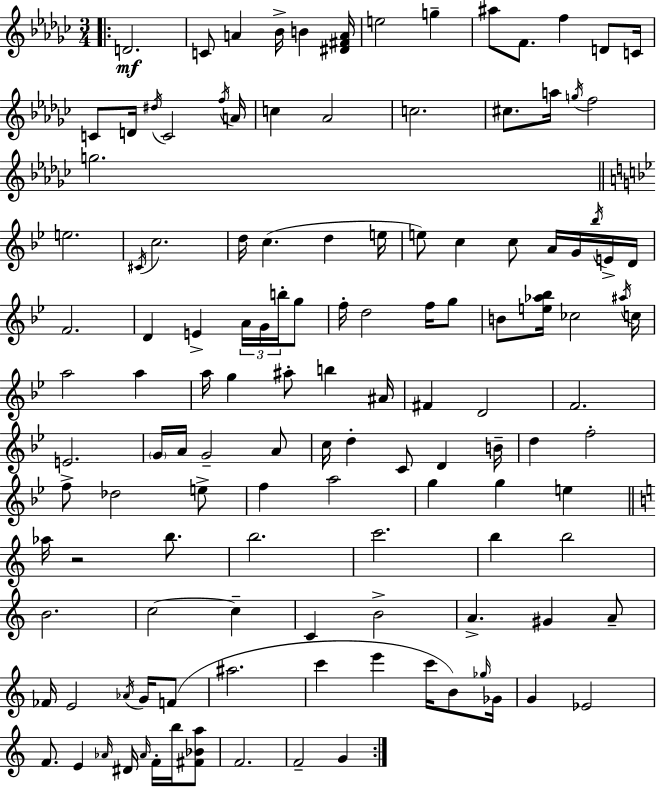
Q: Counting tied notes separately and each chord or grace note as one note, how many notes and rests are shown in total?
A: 128